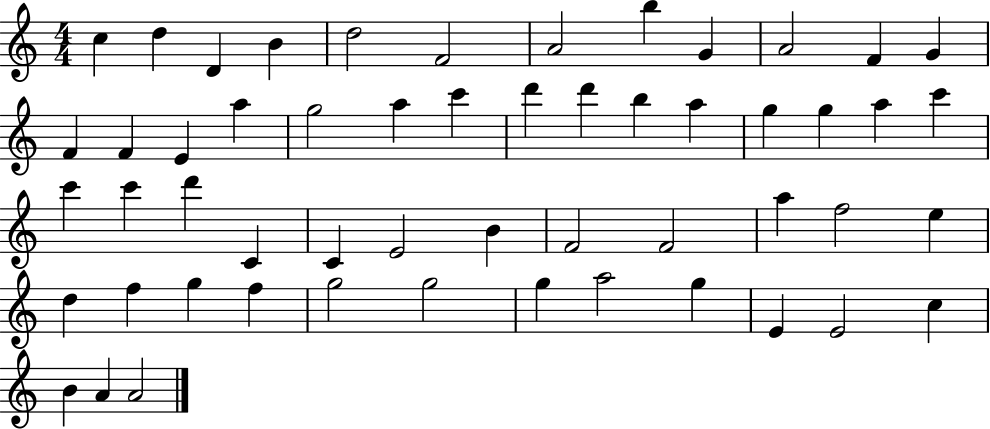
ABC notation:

X:1
T:
M:4/4
L:1/8
K:C
c2 d2 D2 B2 | d4 F4 | A4 b2 G2 | A4 F2 G2 |
F2 F2 E2 a2 | g4 a2 c'2 | d'2 d'2 b2 a2 | g2 g2 a2 c'2 |
c'2 c'2 d'2 C2 | C2 E4 B2 | F4 F4 | a2 f4 e2 |
d2 f2 g2 f2 | g4 g4 | g2 a4 g2 | E2 E4 c2 |
B2 A2 A4 |]